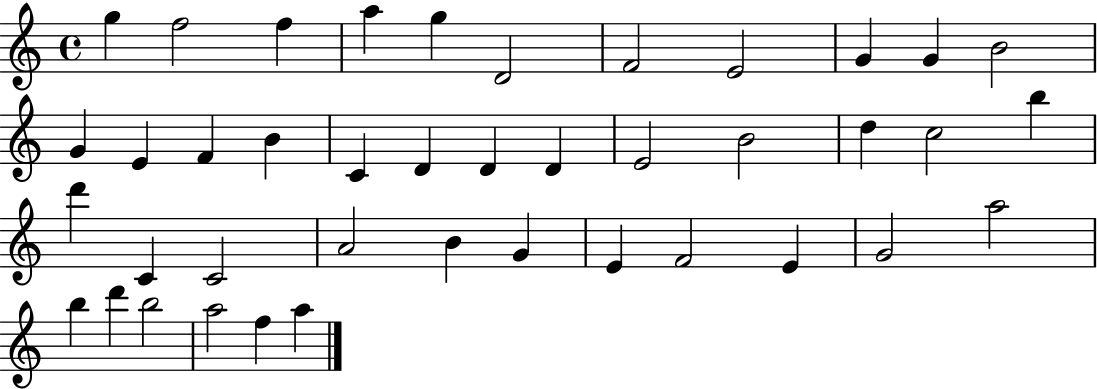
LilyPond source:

{
  \clef treble
  \time 4/4
  \defaultTimeSignature
  \key c \major
  g''4 f''2 f''4 | a''4 g''4 d'2 | f'2 e'2 | g'4 g'4 b'2 | \break g'4 e'4 f'4 b'4 | c'4 d'4 d'4 d'4 | e'2 b'2 | d''4 c''2 b''4 | \break d'''4 c'4 c'2 | a'2 b'4 g'4 | e'4 f'2 e'4 | g'2 a''2 | \break b''4 d'''4 b''2 | a''2 f''4 a''4 | \bar "|."
}